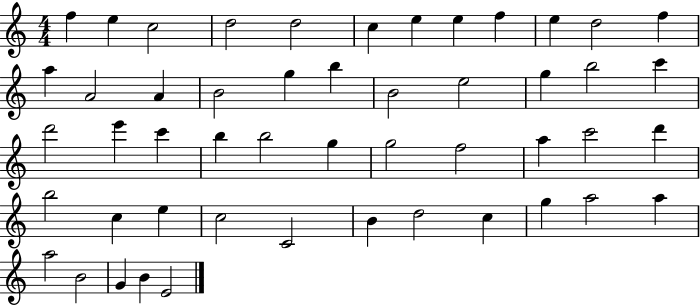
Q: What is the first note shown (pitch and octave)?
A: F5